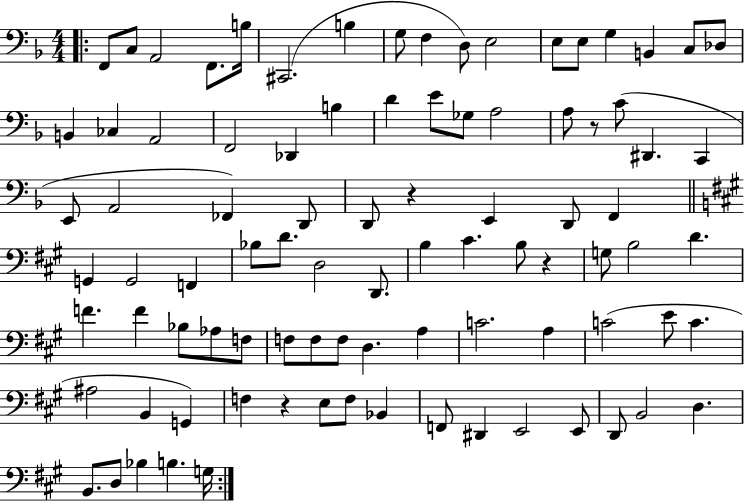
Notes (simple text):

F2/e C3/e A2/h F2/e. B3/s C#2/h. B3/q G3/e F3/q D3/e E3/h E3/e E3/e G3/q B2/q C3/e Db3/e B2/q Cb3/q A2/h F2/h Db2/q B3/q D4/q E4/e Gb3/e A3/h A3/e R/e C4/e D#2/q. C2/q E2/e A2/h Fb2/q D2/e D2/e R/q E2/q D2/e F2/q G2/q G2/h F2/q Bb3/e D4/e. D3/h D2/e. B3/q C#4/q. B3/e R/q G3/e B3/h D4/q. F4/q. F4/q Bb3/e Ab3/e F3/e F3/e F3/e F3/e D3/q. A3/q C4/h. A3/q C4/h E4/e C4/q. A#3/h B2/q G2/q F3/q R/q E3/e F3/e Bb2/q F2/e D#2/q E2/h E2/e D2/e B2/h D3/q. B2/e. D3/e Bb3/q B3/q. G3/s